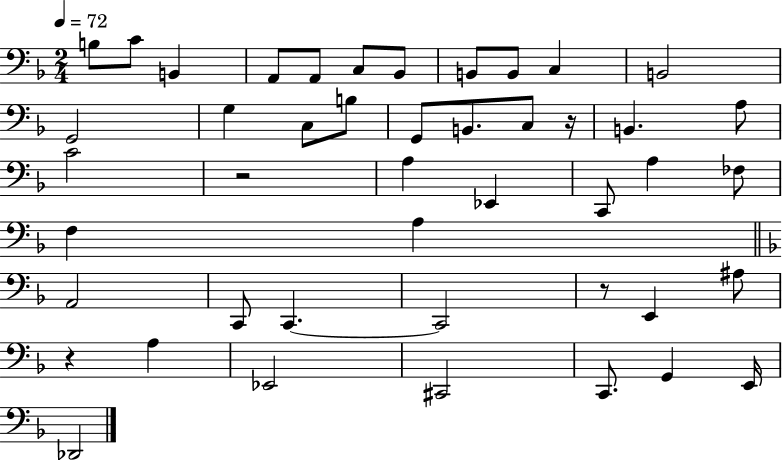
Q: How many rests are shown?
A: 4